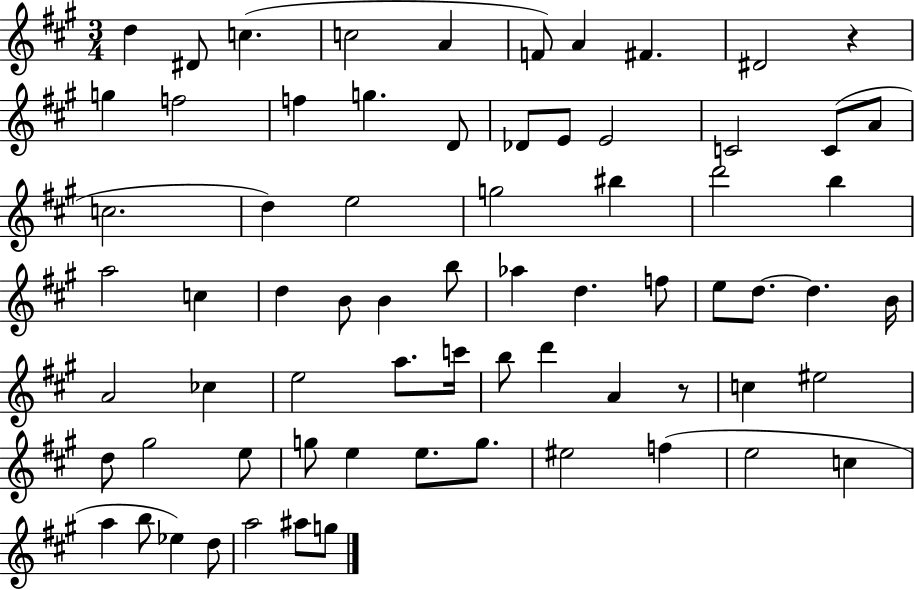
D5/q D#4/e C5/q. C5/h A4/q F4/e A4/q F#4/q. D#4/h R/q G5/q F5/h F5/q G5/q. D4/e Db4/e E4/e E4/h C4/h C4/e A4/e C5/h. D5/q E5/h G5/h B#5/q D6/h B5/q A5/h C5/q D5/q B4/e B4/q B5/e Ab5/q D5/q. F5/e E5/e D5/e. D5/q. B4/s A4/h Cb5/q E5/h A5/e. C6/s B5/e D6/q A4/q R/e C5/q E#5/h D5/e G#5/h E5/e G5/e E5/q E5/e. G5/e. E#5/h F5/q E5/h C5/q A5/q B5/e Eb5/q D5/e A5/h A#5/e G5/e